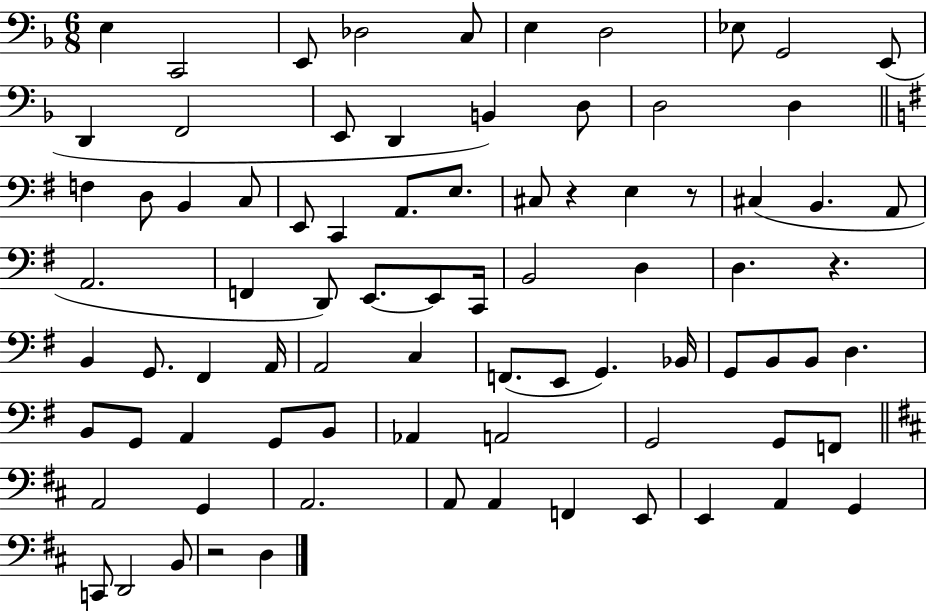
E3/q C2/h E2/e Db3/h C3/e E3/q D3/h Eb3/e G2/h E2/e D2/q F2/h E2/e D2/q B2/q D3/e D3/h D3/q F3/q D3/e B2/q C3/e E2/e C2/q A2/e. E3/e. C#3/e R/q E3/q R/e C#3/q B2/q. A2/e A2/h. F2/q D2/e E2/e. E2/e C2/s B2/h D3/q D3/q. R/q. B2/q G2/e. F#2/q A2/s A2/h C3/q F2/e. E2/e G2/q. Bb2/s G2/e B2/e B2/e D3/q. B2/e G2/e A2/q G2/e B2/e Ab2/q A2/h G2/h G2/e F2/e A2/h G2/q A2/h. A2/e A2/q F2/q E2/e E2/q A2/q G2/q C2/e D2/h B2/e R/h D3/q